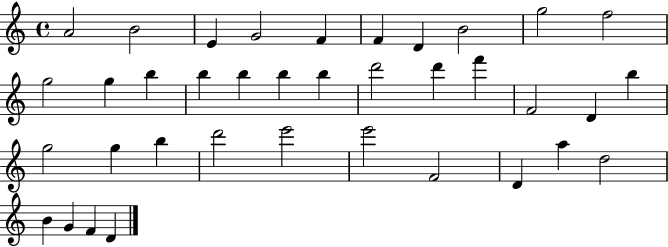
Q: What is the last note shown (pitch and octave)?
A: D4